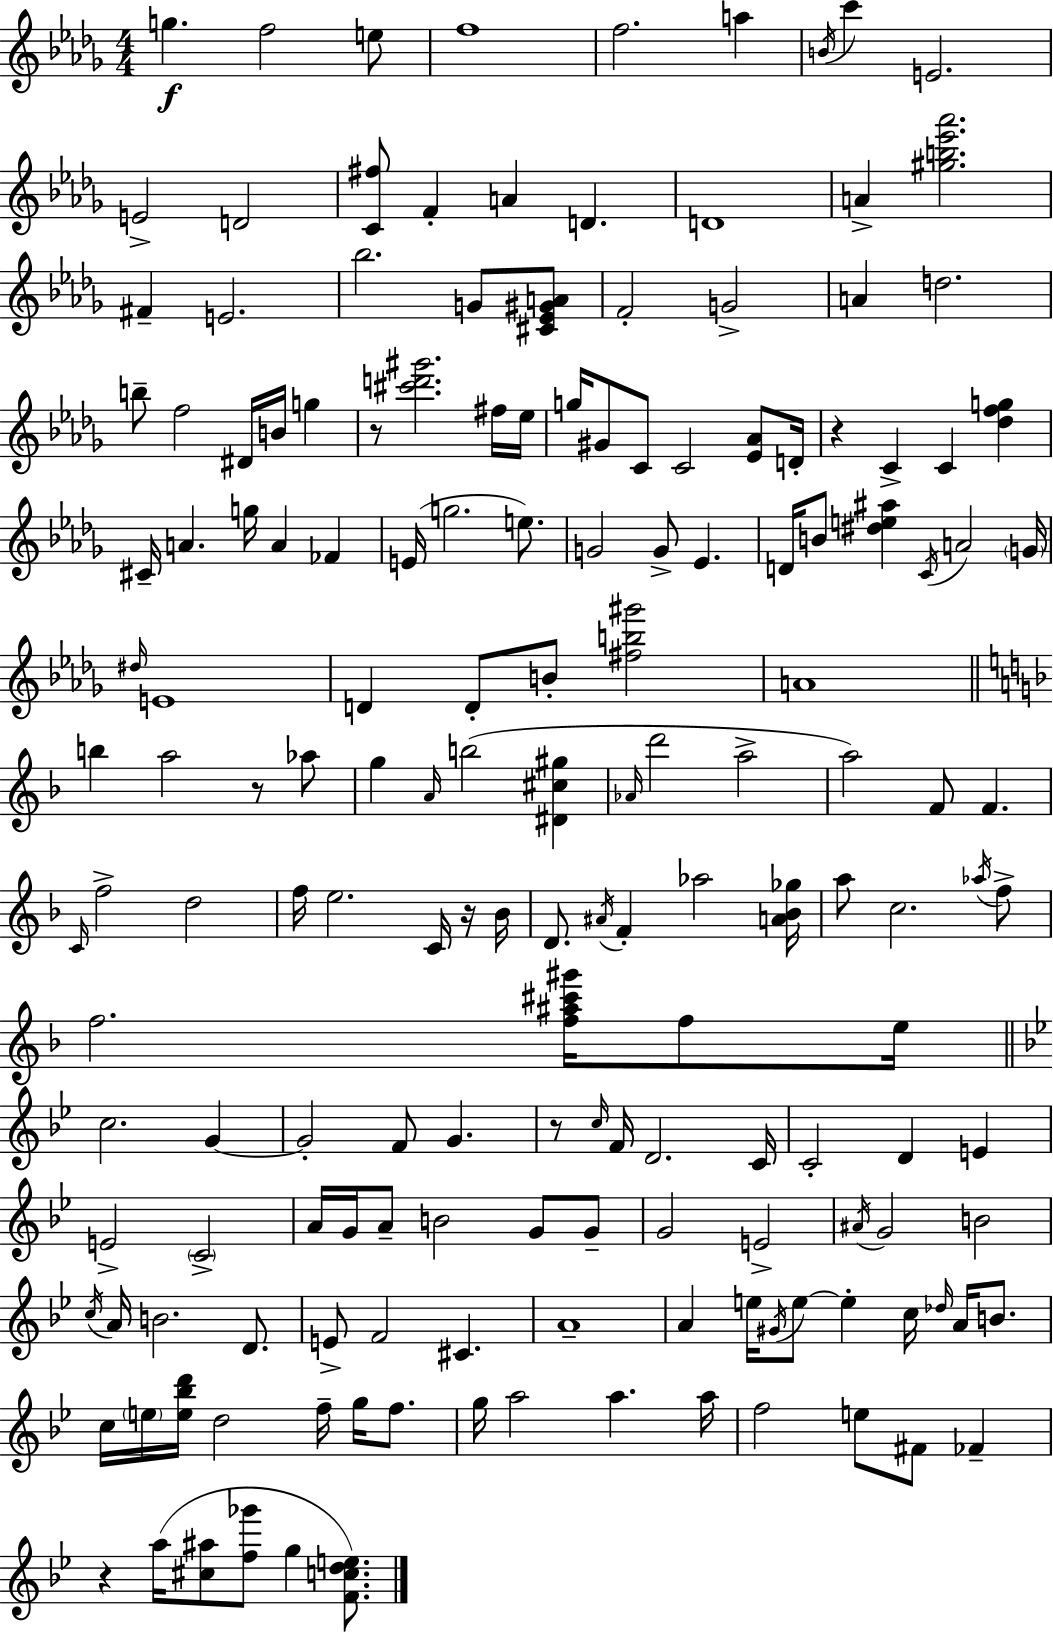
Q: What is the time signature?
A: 4/4